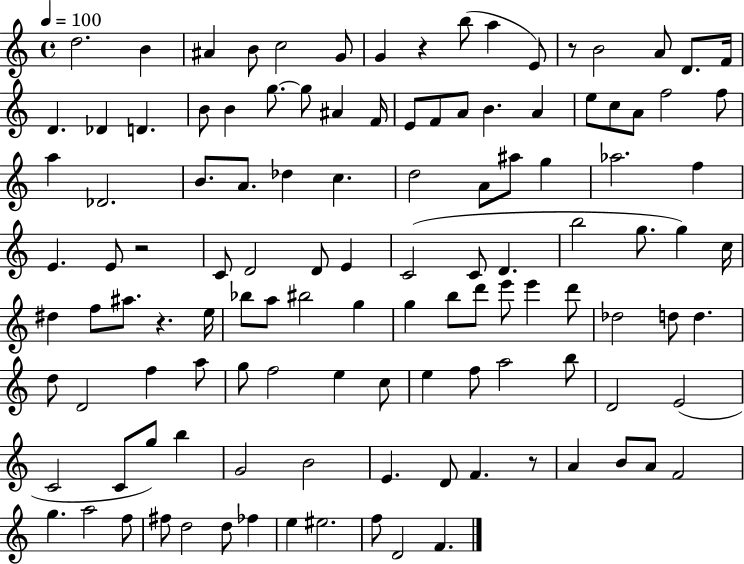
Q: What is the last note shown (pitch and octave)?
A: F4